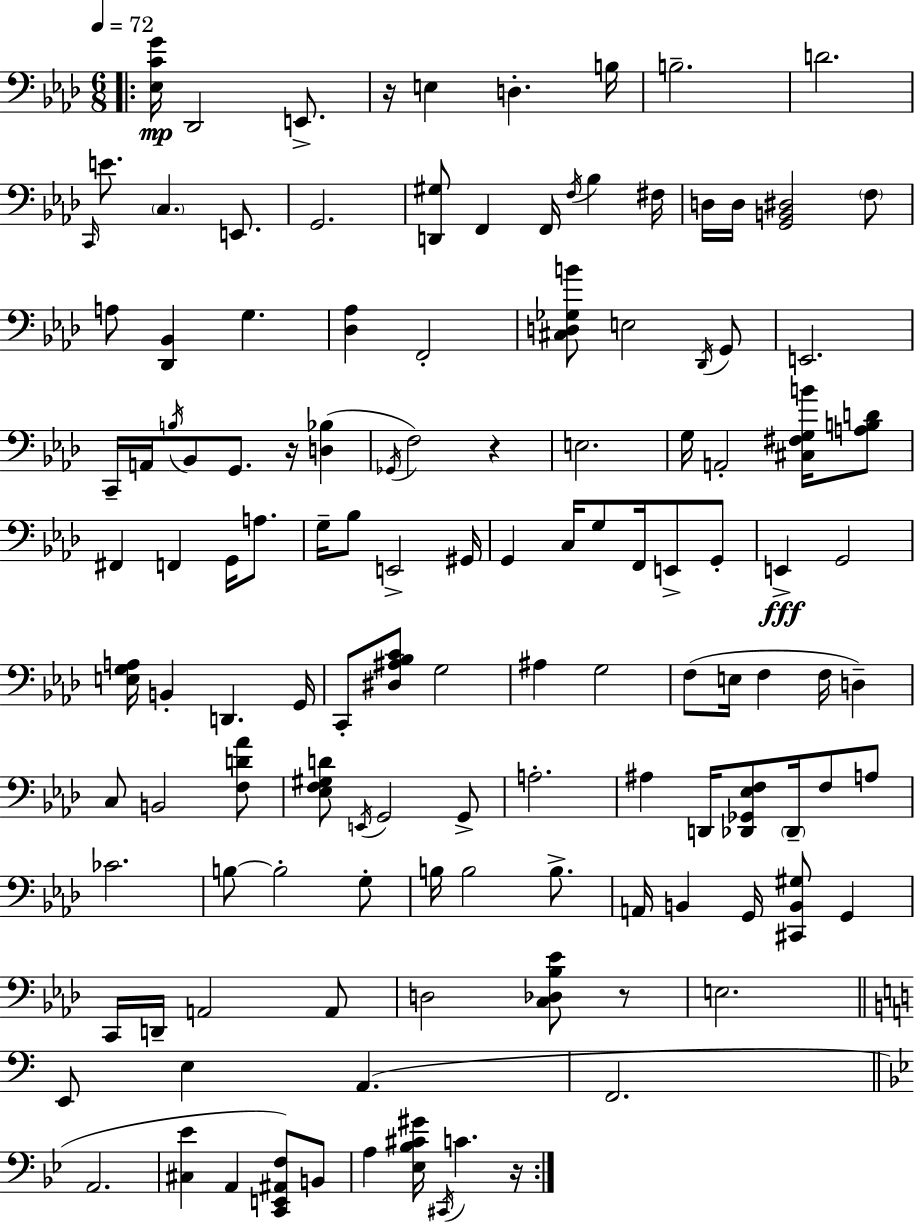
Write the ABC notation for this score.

X:1
T:
M:6/8
L:1/8
Q:1/4=72
K:Fm clef=bass
|: !mp![E,CG]/2 D,,4 !accent!=E,,3/2 | z/2 =E,2 .=D,3 =B,/2 | !tenuto!=B,6 | =D6 |
{C,,/2} =E3/2 C,3 =E,,3/2 | G,,6 | [=D,,^G,] F,,2 F,,/2 {/F,/2} B,2 ^F,/2 | =D,/2 =D,/2 [G,,=B,,^D,]4 F, |
=A, [D,,B,,]2 G,3 | [D,A,]2 .F,,4 | [^C,=D,_G,=B] =E,4 {/_D,,/2} =G,, | =E,,6 |
!tenuto!C,,/2 =A,,/2 {/=B,/2} _B,, G,,3/2 z/2 ([=D,_B,]2 | {/_G,,/2} F,4) z2 | =E,6 | G,/2 .=A,,4 [^C,^F,G,=B]/2 [=A,=B,=D] |
^F,,2 =F,,2 G,,/2 =A,3/2 | !tenuto!G,/2 B, !accent!=E,,4 ^G,,/2 | G,,2 C,/2 G, F,,/2 !accent!=E,, .G,, | !fff!!accent!=E,,2 G,,4 |
[=E,G,=A,]/2 .=B,,2 =D,,3 G,,/2 | .C,, [^D,^A,B,C] G,4 | ^A,2 G,4 | (F, =E,/2 F,2 F,/2 !tenuto!=D,2) |
C, =B,,4 [F,=DA] | [E,F,^G,=D] {/=E,,/2} =G,,4 !accent!=G,, | .=A,6 | ^A,2 =D,,/2 [_D,,_G,,E,F,] !tenuto!_D,,/2 F, =A, |
_C6 | =B,- .=B,4 .G, | =B,/2 =B,4 !accent!=B,3/2 | =A,,/2 =B,,2 G,,/2 [^C,,=B,,^G,] =G,,2 |
C,,/2 !tenuto!=D,,/2 =A,,4 =A,, | =D,4 [C,_D,B,E] z | =E,6 ||
K:C clef=bass
E,, E,2 (A,,3 | F,,6 ||
K:Gm clef=bass
A,,6 | [^C,E]2 A,,2 [=C,,=E,,^A,,F,]) =B,, | A,2 [E,B,^C^G]/2 {/^C,,/2} =C3 z/2 :|